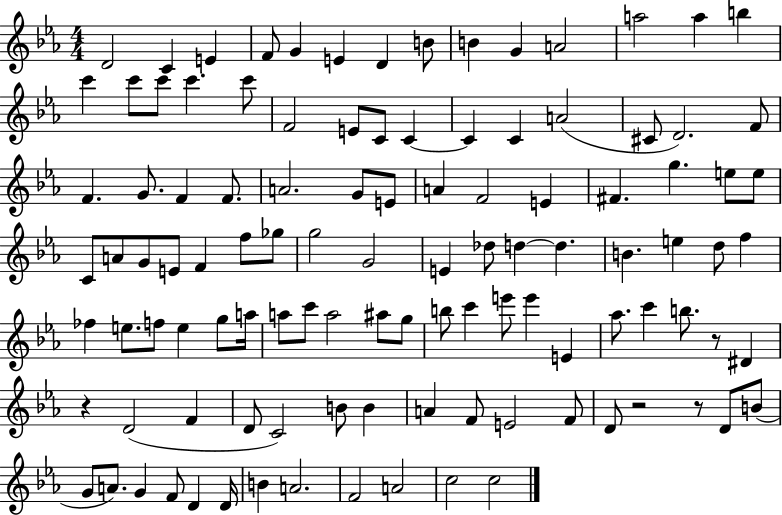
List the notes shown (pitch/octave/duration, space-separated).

D4/h C4/q E4/q F4/e G4/q E4/q D4/q B4/e B4/q G4/q A4/h A5/h A5/q B5/q C6/q C6/e C6/e C6/q. C6/e F4/h E4/e C4/e C4/q C4/q C4/q A4/h C#4/e D4/h. F4/e F4/q. G4/e. F4/q F4/e. A4/h. G4/e E4/e A4/q F4/h E4/q F#4/q. G5/q. E5/e E5/e C4/e A4/e G4/e E4/e F4/q F5/e Gb5/e G5/h G4/h E4/q Db5/e D5/q D5/q. B4/q. E5/q D5/e F5/q Fb5/q E5/e. F5/e E5/q G5/e A5/s A5/e C6/e A5/h A#5/e G5/e B5/e C6/q E6/e E6/q E4/q Ab5/e. C6/q B5/e. R/e D#4/q R/q D4/h F4/q D4/e C4/h B4/e B4/q A4/q F4/e E4/h F4/e D4/e R/h R/e D4/e B4/e G4/e A4/e. G4/q F4/e D4/q D4/s B4/q A4/h. F4/h A4/h C5/h C5/h